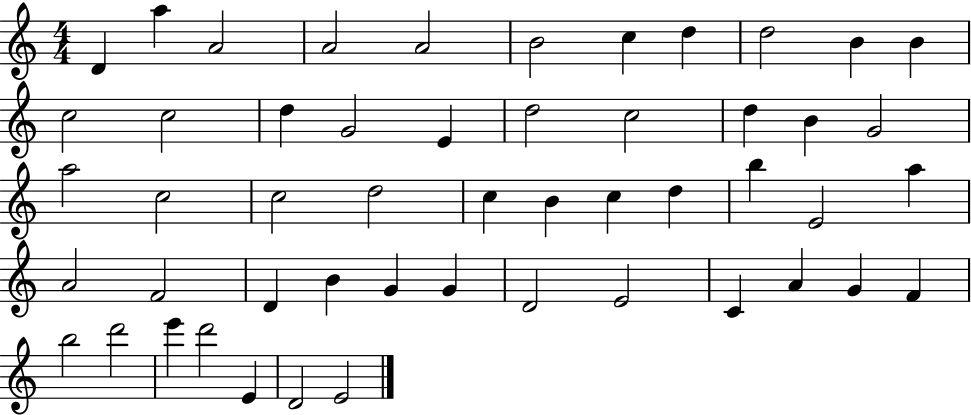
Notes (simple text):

D4/q A5/q A4/h A4/h A4/h B4/h C5/q D5/q D5/h B4/q B4/q C5/h C5/h D5/q G4/h E4/q D5/h C5/h D5/q B4/q G4/h A5/h C5/h C5/h D5/h C5/q B4/q C5/q D5/q B5/q E4/h A5/q A4/h F4/h D4/q B4/q G4/q G4/q D4/h E4/h C4/q A4/q G4/q F4/q B5/h D6/h E6/q D6/h E4/q D4/h E4/h